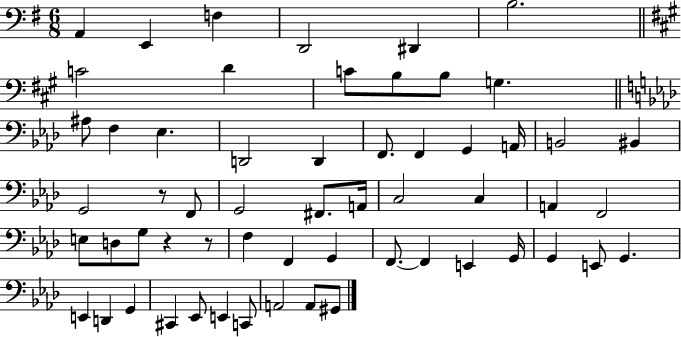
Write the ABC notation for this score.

X:1
T:
M:6/8
L:1/8
K:G clef=bass
A,,2 E,,2 =F,2 | D,,4 ^D,,2 | B,6 ||
K:A clef=bass
=C4 D2 | =C B, B, =G,3 ||
K:Ab clef=bass
^A, F,2 E,3 | =D,,4 =D,,2 | F,,3/2 F,,2 G,,2 =A,,/2 | =B,,4 ^B,,2 |
G,,4 z F,, | G,,4 ^F,,3/2 =A,,/2 | C,4 C,2 | =A,,2 F,,4 |
=E, =D, G, z2 z | F,2 F,,2 G,,2 | F,,3/2- F,,2 =E,,2 G,,/2 | G,,2 =E,, G,,3 |
=E,,2 =D,,2 G,,2 | ^C,,2 E,, =E,,2 =C,, | =A,,4 =A,, ^G,, |]